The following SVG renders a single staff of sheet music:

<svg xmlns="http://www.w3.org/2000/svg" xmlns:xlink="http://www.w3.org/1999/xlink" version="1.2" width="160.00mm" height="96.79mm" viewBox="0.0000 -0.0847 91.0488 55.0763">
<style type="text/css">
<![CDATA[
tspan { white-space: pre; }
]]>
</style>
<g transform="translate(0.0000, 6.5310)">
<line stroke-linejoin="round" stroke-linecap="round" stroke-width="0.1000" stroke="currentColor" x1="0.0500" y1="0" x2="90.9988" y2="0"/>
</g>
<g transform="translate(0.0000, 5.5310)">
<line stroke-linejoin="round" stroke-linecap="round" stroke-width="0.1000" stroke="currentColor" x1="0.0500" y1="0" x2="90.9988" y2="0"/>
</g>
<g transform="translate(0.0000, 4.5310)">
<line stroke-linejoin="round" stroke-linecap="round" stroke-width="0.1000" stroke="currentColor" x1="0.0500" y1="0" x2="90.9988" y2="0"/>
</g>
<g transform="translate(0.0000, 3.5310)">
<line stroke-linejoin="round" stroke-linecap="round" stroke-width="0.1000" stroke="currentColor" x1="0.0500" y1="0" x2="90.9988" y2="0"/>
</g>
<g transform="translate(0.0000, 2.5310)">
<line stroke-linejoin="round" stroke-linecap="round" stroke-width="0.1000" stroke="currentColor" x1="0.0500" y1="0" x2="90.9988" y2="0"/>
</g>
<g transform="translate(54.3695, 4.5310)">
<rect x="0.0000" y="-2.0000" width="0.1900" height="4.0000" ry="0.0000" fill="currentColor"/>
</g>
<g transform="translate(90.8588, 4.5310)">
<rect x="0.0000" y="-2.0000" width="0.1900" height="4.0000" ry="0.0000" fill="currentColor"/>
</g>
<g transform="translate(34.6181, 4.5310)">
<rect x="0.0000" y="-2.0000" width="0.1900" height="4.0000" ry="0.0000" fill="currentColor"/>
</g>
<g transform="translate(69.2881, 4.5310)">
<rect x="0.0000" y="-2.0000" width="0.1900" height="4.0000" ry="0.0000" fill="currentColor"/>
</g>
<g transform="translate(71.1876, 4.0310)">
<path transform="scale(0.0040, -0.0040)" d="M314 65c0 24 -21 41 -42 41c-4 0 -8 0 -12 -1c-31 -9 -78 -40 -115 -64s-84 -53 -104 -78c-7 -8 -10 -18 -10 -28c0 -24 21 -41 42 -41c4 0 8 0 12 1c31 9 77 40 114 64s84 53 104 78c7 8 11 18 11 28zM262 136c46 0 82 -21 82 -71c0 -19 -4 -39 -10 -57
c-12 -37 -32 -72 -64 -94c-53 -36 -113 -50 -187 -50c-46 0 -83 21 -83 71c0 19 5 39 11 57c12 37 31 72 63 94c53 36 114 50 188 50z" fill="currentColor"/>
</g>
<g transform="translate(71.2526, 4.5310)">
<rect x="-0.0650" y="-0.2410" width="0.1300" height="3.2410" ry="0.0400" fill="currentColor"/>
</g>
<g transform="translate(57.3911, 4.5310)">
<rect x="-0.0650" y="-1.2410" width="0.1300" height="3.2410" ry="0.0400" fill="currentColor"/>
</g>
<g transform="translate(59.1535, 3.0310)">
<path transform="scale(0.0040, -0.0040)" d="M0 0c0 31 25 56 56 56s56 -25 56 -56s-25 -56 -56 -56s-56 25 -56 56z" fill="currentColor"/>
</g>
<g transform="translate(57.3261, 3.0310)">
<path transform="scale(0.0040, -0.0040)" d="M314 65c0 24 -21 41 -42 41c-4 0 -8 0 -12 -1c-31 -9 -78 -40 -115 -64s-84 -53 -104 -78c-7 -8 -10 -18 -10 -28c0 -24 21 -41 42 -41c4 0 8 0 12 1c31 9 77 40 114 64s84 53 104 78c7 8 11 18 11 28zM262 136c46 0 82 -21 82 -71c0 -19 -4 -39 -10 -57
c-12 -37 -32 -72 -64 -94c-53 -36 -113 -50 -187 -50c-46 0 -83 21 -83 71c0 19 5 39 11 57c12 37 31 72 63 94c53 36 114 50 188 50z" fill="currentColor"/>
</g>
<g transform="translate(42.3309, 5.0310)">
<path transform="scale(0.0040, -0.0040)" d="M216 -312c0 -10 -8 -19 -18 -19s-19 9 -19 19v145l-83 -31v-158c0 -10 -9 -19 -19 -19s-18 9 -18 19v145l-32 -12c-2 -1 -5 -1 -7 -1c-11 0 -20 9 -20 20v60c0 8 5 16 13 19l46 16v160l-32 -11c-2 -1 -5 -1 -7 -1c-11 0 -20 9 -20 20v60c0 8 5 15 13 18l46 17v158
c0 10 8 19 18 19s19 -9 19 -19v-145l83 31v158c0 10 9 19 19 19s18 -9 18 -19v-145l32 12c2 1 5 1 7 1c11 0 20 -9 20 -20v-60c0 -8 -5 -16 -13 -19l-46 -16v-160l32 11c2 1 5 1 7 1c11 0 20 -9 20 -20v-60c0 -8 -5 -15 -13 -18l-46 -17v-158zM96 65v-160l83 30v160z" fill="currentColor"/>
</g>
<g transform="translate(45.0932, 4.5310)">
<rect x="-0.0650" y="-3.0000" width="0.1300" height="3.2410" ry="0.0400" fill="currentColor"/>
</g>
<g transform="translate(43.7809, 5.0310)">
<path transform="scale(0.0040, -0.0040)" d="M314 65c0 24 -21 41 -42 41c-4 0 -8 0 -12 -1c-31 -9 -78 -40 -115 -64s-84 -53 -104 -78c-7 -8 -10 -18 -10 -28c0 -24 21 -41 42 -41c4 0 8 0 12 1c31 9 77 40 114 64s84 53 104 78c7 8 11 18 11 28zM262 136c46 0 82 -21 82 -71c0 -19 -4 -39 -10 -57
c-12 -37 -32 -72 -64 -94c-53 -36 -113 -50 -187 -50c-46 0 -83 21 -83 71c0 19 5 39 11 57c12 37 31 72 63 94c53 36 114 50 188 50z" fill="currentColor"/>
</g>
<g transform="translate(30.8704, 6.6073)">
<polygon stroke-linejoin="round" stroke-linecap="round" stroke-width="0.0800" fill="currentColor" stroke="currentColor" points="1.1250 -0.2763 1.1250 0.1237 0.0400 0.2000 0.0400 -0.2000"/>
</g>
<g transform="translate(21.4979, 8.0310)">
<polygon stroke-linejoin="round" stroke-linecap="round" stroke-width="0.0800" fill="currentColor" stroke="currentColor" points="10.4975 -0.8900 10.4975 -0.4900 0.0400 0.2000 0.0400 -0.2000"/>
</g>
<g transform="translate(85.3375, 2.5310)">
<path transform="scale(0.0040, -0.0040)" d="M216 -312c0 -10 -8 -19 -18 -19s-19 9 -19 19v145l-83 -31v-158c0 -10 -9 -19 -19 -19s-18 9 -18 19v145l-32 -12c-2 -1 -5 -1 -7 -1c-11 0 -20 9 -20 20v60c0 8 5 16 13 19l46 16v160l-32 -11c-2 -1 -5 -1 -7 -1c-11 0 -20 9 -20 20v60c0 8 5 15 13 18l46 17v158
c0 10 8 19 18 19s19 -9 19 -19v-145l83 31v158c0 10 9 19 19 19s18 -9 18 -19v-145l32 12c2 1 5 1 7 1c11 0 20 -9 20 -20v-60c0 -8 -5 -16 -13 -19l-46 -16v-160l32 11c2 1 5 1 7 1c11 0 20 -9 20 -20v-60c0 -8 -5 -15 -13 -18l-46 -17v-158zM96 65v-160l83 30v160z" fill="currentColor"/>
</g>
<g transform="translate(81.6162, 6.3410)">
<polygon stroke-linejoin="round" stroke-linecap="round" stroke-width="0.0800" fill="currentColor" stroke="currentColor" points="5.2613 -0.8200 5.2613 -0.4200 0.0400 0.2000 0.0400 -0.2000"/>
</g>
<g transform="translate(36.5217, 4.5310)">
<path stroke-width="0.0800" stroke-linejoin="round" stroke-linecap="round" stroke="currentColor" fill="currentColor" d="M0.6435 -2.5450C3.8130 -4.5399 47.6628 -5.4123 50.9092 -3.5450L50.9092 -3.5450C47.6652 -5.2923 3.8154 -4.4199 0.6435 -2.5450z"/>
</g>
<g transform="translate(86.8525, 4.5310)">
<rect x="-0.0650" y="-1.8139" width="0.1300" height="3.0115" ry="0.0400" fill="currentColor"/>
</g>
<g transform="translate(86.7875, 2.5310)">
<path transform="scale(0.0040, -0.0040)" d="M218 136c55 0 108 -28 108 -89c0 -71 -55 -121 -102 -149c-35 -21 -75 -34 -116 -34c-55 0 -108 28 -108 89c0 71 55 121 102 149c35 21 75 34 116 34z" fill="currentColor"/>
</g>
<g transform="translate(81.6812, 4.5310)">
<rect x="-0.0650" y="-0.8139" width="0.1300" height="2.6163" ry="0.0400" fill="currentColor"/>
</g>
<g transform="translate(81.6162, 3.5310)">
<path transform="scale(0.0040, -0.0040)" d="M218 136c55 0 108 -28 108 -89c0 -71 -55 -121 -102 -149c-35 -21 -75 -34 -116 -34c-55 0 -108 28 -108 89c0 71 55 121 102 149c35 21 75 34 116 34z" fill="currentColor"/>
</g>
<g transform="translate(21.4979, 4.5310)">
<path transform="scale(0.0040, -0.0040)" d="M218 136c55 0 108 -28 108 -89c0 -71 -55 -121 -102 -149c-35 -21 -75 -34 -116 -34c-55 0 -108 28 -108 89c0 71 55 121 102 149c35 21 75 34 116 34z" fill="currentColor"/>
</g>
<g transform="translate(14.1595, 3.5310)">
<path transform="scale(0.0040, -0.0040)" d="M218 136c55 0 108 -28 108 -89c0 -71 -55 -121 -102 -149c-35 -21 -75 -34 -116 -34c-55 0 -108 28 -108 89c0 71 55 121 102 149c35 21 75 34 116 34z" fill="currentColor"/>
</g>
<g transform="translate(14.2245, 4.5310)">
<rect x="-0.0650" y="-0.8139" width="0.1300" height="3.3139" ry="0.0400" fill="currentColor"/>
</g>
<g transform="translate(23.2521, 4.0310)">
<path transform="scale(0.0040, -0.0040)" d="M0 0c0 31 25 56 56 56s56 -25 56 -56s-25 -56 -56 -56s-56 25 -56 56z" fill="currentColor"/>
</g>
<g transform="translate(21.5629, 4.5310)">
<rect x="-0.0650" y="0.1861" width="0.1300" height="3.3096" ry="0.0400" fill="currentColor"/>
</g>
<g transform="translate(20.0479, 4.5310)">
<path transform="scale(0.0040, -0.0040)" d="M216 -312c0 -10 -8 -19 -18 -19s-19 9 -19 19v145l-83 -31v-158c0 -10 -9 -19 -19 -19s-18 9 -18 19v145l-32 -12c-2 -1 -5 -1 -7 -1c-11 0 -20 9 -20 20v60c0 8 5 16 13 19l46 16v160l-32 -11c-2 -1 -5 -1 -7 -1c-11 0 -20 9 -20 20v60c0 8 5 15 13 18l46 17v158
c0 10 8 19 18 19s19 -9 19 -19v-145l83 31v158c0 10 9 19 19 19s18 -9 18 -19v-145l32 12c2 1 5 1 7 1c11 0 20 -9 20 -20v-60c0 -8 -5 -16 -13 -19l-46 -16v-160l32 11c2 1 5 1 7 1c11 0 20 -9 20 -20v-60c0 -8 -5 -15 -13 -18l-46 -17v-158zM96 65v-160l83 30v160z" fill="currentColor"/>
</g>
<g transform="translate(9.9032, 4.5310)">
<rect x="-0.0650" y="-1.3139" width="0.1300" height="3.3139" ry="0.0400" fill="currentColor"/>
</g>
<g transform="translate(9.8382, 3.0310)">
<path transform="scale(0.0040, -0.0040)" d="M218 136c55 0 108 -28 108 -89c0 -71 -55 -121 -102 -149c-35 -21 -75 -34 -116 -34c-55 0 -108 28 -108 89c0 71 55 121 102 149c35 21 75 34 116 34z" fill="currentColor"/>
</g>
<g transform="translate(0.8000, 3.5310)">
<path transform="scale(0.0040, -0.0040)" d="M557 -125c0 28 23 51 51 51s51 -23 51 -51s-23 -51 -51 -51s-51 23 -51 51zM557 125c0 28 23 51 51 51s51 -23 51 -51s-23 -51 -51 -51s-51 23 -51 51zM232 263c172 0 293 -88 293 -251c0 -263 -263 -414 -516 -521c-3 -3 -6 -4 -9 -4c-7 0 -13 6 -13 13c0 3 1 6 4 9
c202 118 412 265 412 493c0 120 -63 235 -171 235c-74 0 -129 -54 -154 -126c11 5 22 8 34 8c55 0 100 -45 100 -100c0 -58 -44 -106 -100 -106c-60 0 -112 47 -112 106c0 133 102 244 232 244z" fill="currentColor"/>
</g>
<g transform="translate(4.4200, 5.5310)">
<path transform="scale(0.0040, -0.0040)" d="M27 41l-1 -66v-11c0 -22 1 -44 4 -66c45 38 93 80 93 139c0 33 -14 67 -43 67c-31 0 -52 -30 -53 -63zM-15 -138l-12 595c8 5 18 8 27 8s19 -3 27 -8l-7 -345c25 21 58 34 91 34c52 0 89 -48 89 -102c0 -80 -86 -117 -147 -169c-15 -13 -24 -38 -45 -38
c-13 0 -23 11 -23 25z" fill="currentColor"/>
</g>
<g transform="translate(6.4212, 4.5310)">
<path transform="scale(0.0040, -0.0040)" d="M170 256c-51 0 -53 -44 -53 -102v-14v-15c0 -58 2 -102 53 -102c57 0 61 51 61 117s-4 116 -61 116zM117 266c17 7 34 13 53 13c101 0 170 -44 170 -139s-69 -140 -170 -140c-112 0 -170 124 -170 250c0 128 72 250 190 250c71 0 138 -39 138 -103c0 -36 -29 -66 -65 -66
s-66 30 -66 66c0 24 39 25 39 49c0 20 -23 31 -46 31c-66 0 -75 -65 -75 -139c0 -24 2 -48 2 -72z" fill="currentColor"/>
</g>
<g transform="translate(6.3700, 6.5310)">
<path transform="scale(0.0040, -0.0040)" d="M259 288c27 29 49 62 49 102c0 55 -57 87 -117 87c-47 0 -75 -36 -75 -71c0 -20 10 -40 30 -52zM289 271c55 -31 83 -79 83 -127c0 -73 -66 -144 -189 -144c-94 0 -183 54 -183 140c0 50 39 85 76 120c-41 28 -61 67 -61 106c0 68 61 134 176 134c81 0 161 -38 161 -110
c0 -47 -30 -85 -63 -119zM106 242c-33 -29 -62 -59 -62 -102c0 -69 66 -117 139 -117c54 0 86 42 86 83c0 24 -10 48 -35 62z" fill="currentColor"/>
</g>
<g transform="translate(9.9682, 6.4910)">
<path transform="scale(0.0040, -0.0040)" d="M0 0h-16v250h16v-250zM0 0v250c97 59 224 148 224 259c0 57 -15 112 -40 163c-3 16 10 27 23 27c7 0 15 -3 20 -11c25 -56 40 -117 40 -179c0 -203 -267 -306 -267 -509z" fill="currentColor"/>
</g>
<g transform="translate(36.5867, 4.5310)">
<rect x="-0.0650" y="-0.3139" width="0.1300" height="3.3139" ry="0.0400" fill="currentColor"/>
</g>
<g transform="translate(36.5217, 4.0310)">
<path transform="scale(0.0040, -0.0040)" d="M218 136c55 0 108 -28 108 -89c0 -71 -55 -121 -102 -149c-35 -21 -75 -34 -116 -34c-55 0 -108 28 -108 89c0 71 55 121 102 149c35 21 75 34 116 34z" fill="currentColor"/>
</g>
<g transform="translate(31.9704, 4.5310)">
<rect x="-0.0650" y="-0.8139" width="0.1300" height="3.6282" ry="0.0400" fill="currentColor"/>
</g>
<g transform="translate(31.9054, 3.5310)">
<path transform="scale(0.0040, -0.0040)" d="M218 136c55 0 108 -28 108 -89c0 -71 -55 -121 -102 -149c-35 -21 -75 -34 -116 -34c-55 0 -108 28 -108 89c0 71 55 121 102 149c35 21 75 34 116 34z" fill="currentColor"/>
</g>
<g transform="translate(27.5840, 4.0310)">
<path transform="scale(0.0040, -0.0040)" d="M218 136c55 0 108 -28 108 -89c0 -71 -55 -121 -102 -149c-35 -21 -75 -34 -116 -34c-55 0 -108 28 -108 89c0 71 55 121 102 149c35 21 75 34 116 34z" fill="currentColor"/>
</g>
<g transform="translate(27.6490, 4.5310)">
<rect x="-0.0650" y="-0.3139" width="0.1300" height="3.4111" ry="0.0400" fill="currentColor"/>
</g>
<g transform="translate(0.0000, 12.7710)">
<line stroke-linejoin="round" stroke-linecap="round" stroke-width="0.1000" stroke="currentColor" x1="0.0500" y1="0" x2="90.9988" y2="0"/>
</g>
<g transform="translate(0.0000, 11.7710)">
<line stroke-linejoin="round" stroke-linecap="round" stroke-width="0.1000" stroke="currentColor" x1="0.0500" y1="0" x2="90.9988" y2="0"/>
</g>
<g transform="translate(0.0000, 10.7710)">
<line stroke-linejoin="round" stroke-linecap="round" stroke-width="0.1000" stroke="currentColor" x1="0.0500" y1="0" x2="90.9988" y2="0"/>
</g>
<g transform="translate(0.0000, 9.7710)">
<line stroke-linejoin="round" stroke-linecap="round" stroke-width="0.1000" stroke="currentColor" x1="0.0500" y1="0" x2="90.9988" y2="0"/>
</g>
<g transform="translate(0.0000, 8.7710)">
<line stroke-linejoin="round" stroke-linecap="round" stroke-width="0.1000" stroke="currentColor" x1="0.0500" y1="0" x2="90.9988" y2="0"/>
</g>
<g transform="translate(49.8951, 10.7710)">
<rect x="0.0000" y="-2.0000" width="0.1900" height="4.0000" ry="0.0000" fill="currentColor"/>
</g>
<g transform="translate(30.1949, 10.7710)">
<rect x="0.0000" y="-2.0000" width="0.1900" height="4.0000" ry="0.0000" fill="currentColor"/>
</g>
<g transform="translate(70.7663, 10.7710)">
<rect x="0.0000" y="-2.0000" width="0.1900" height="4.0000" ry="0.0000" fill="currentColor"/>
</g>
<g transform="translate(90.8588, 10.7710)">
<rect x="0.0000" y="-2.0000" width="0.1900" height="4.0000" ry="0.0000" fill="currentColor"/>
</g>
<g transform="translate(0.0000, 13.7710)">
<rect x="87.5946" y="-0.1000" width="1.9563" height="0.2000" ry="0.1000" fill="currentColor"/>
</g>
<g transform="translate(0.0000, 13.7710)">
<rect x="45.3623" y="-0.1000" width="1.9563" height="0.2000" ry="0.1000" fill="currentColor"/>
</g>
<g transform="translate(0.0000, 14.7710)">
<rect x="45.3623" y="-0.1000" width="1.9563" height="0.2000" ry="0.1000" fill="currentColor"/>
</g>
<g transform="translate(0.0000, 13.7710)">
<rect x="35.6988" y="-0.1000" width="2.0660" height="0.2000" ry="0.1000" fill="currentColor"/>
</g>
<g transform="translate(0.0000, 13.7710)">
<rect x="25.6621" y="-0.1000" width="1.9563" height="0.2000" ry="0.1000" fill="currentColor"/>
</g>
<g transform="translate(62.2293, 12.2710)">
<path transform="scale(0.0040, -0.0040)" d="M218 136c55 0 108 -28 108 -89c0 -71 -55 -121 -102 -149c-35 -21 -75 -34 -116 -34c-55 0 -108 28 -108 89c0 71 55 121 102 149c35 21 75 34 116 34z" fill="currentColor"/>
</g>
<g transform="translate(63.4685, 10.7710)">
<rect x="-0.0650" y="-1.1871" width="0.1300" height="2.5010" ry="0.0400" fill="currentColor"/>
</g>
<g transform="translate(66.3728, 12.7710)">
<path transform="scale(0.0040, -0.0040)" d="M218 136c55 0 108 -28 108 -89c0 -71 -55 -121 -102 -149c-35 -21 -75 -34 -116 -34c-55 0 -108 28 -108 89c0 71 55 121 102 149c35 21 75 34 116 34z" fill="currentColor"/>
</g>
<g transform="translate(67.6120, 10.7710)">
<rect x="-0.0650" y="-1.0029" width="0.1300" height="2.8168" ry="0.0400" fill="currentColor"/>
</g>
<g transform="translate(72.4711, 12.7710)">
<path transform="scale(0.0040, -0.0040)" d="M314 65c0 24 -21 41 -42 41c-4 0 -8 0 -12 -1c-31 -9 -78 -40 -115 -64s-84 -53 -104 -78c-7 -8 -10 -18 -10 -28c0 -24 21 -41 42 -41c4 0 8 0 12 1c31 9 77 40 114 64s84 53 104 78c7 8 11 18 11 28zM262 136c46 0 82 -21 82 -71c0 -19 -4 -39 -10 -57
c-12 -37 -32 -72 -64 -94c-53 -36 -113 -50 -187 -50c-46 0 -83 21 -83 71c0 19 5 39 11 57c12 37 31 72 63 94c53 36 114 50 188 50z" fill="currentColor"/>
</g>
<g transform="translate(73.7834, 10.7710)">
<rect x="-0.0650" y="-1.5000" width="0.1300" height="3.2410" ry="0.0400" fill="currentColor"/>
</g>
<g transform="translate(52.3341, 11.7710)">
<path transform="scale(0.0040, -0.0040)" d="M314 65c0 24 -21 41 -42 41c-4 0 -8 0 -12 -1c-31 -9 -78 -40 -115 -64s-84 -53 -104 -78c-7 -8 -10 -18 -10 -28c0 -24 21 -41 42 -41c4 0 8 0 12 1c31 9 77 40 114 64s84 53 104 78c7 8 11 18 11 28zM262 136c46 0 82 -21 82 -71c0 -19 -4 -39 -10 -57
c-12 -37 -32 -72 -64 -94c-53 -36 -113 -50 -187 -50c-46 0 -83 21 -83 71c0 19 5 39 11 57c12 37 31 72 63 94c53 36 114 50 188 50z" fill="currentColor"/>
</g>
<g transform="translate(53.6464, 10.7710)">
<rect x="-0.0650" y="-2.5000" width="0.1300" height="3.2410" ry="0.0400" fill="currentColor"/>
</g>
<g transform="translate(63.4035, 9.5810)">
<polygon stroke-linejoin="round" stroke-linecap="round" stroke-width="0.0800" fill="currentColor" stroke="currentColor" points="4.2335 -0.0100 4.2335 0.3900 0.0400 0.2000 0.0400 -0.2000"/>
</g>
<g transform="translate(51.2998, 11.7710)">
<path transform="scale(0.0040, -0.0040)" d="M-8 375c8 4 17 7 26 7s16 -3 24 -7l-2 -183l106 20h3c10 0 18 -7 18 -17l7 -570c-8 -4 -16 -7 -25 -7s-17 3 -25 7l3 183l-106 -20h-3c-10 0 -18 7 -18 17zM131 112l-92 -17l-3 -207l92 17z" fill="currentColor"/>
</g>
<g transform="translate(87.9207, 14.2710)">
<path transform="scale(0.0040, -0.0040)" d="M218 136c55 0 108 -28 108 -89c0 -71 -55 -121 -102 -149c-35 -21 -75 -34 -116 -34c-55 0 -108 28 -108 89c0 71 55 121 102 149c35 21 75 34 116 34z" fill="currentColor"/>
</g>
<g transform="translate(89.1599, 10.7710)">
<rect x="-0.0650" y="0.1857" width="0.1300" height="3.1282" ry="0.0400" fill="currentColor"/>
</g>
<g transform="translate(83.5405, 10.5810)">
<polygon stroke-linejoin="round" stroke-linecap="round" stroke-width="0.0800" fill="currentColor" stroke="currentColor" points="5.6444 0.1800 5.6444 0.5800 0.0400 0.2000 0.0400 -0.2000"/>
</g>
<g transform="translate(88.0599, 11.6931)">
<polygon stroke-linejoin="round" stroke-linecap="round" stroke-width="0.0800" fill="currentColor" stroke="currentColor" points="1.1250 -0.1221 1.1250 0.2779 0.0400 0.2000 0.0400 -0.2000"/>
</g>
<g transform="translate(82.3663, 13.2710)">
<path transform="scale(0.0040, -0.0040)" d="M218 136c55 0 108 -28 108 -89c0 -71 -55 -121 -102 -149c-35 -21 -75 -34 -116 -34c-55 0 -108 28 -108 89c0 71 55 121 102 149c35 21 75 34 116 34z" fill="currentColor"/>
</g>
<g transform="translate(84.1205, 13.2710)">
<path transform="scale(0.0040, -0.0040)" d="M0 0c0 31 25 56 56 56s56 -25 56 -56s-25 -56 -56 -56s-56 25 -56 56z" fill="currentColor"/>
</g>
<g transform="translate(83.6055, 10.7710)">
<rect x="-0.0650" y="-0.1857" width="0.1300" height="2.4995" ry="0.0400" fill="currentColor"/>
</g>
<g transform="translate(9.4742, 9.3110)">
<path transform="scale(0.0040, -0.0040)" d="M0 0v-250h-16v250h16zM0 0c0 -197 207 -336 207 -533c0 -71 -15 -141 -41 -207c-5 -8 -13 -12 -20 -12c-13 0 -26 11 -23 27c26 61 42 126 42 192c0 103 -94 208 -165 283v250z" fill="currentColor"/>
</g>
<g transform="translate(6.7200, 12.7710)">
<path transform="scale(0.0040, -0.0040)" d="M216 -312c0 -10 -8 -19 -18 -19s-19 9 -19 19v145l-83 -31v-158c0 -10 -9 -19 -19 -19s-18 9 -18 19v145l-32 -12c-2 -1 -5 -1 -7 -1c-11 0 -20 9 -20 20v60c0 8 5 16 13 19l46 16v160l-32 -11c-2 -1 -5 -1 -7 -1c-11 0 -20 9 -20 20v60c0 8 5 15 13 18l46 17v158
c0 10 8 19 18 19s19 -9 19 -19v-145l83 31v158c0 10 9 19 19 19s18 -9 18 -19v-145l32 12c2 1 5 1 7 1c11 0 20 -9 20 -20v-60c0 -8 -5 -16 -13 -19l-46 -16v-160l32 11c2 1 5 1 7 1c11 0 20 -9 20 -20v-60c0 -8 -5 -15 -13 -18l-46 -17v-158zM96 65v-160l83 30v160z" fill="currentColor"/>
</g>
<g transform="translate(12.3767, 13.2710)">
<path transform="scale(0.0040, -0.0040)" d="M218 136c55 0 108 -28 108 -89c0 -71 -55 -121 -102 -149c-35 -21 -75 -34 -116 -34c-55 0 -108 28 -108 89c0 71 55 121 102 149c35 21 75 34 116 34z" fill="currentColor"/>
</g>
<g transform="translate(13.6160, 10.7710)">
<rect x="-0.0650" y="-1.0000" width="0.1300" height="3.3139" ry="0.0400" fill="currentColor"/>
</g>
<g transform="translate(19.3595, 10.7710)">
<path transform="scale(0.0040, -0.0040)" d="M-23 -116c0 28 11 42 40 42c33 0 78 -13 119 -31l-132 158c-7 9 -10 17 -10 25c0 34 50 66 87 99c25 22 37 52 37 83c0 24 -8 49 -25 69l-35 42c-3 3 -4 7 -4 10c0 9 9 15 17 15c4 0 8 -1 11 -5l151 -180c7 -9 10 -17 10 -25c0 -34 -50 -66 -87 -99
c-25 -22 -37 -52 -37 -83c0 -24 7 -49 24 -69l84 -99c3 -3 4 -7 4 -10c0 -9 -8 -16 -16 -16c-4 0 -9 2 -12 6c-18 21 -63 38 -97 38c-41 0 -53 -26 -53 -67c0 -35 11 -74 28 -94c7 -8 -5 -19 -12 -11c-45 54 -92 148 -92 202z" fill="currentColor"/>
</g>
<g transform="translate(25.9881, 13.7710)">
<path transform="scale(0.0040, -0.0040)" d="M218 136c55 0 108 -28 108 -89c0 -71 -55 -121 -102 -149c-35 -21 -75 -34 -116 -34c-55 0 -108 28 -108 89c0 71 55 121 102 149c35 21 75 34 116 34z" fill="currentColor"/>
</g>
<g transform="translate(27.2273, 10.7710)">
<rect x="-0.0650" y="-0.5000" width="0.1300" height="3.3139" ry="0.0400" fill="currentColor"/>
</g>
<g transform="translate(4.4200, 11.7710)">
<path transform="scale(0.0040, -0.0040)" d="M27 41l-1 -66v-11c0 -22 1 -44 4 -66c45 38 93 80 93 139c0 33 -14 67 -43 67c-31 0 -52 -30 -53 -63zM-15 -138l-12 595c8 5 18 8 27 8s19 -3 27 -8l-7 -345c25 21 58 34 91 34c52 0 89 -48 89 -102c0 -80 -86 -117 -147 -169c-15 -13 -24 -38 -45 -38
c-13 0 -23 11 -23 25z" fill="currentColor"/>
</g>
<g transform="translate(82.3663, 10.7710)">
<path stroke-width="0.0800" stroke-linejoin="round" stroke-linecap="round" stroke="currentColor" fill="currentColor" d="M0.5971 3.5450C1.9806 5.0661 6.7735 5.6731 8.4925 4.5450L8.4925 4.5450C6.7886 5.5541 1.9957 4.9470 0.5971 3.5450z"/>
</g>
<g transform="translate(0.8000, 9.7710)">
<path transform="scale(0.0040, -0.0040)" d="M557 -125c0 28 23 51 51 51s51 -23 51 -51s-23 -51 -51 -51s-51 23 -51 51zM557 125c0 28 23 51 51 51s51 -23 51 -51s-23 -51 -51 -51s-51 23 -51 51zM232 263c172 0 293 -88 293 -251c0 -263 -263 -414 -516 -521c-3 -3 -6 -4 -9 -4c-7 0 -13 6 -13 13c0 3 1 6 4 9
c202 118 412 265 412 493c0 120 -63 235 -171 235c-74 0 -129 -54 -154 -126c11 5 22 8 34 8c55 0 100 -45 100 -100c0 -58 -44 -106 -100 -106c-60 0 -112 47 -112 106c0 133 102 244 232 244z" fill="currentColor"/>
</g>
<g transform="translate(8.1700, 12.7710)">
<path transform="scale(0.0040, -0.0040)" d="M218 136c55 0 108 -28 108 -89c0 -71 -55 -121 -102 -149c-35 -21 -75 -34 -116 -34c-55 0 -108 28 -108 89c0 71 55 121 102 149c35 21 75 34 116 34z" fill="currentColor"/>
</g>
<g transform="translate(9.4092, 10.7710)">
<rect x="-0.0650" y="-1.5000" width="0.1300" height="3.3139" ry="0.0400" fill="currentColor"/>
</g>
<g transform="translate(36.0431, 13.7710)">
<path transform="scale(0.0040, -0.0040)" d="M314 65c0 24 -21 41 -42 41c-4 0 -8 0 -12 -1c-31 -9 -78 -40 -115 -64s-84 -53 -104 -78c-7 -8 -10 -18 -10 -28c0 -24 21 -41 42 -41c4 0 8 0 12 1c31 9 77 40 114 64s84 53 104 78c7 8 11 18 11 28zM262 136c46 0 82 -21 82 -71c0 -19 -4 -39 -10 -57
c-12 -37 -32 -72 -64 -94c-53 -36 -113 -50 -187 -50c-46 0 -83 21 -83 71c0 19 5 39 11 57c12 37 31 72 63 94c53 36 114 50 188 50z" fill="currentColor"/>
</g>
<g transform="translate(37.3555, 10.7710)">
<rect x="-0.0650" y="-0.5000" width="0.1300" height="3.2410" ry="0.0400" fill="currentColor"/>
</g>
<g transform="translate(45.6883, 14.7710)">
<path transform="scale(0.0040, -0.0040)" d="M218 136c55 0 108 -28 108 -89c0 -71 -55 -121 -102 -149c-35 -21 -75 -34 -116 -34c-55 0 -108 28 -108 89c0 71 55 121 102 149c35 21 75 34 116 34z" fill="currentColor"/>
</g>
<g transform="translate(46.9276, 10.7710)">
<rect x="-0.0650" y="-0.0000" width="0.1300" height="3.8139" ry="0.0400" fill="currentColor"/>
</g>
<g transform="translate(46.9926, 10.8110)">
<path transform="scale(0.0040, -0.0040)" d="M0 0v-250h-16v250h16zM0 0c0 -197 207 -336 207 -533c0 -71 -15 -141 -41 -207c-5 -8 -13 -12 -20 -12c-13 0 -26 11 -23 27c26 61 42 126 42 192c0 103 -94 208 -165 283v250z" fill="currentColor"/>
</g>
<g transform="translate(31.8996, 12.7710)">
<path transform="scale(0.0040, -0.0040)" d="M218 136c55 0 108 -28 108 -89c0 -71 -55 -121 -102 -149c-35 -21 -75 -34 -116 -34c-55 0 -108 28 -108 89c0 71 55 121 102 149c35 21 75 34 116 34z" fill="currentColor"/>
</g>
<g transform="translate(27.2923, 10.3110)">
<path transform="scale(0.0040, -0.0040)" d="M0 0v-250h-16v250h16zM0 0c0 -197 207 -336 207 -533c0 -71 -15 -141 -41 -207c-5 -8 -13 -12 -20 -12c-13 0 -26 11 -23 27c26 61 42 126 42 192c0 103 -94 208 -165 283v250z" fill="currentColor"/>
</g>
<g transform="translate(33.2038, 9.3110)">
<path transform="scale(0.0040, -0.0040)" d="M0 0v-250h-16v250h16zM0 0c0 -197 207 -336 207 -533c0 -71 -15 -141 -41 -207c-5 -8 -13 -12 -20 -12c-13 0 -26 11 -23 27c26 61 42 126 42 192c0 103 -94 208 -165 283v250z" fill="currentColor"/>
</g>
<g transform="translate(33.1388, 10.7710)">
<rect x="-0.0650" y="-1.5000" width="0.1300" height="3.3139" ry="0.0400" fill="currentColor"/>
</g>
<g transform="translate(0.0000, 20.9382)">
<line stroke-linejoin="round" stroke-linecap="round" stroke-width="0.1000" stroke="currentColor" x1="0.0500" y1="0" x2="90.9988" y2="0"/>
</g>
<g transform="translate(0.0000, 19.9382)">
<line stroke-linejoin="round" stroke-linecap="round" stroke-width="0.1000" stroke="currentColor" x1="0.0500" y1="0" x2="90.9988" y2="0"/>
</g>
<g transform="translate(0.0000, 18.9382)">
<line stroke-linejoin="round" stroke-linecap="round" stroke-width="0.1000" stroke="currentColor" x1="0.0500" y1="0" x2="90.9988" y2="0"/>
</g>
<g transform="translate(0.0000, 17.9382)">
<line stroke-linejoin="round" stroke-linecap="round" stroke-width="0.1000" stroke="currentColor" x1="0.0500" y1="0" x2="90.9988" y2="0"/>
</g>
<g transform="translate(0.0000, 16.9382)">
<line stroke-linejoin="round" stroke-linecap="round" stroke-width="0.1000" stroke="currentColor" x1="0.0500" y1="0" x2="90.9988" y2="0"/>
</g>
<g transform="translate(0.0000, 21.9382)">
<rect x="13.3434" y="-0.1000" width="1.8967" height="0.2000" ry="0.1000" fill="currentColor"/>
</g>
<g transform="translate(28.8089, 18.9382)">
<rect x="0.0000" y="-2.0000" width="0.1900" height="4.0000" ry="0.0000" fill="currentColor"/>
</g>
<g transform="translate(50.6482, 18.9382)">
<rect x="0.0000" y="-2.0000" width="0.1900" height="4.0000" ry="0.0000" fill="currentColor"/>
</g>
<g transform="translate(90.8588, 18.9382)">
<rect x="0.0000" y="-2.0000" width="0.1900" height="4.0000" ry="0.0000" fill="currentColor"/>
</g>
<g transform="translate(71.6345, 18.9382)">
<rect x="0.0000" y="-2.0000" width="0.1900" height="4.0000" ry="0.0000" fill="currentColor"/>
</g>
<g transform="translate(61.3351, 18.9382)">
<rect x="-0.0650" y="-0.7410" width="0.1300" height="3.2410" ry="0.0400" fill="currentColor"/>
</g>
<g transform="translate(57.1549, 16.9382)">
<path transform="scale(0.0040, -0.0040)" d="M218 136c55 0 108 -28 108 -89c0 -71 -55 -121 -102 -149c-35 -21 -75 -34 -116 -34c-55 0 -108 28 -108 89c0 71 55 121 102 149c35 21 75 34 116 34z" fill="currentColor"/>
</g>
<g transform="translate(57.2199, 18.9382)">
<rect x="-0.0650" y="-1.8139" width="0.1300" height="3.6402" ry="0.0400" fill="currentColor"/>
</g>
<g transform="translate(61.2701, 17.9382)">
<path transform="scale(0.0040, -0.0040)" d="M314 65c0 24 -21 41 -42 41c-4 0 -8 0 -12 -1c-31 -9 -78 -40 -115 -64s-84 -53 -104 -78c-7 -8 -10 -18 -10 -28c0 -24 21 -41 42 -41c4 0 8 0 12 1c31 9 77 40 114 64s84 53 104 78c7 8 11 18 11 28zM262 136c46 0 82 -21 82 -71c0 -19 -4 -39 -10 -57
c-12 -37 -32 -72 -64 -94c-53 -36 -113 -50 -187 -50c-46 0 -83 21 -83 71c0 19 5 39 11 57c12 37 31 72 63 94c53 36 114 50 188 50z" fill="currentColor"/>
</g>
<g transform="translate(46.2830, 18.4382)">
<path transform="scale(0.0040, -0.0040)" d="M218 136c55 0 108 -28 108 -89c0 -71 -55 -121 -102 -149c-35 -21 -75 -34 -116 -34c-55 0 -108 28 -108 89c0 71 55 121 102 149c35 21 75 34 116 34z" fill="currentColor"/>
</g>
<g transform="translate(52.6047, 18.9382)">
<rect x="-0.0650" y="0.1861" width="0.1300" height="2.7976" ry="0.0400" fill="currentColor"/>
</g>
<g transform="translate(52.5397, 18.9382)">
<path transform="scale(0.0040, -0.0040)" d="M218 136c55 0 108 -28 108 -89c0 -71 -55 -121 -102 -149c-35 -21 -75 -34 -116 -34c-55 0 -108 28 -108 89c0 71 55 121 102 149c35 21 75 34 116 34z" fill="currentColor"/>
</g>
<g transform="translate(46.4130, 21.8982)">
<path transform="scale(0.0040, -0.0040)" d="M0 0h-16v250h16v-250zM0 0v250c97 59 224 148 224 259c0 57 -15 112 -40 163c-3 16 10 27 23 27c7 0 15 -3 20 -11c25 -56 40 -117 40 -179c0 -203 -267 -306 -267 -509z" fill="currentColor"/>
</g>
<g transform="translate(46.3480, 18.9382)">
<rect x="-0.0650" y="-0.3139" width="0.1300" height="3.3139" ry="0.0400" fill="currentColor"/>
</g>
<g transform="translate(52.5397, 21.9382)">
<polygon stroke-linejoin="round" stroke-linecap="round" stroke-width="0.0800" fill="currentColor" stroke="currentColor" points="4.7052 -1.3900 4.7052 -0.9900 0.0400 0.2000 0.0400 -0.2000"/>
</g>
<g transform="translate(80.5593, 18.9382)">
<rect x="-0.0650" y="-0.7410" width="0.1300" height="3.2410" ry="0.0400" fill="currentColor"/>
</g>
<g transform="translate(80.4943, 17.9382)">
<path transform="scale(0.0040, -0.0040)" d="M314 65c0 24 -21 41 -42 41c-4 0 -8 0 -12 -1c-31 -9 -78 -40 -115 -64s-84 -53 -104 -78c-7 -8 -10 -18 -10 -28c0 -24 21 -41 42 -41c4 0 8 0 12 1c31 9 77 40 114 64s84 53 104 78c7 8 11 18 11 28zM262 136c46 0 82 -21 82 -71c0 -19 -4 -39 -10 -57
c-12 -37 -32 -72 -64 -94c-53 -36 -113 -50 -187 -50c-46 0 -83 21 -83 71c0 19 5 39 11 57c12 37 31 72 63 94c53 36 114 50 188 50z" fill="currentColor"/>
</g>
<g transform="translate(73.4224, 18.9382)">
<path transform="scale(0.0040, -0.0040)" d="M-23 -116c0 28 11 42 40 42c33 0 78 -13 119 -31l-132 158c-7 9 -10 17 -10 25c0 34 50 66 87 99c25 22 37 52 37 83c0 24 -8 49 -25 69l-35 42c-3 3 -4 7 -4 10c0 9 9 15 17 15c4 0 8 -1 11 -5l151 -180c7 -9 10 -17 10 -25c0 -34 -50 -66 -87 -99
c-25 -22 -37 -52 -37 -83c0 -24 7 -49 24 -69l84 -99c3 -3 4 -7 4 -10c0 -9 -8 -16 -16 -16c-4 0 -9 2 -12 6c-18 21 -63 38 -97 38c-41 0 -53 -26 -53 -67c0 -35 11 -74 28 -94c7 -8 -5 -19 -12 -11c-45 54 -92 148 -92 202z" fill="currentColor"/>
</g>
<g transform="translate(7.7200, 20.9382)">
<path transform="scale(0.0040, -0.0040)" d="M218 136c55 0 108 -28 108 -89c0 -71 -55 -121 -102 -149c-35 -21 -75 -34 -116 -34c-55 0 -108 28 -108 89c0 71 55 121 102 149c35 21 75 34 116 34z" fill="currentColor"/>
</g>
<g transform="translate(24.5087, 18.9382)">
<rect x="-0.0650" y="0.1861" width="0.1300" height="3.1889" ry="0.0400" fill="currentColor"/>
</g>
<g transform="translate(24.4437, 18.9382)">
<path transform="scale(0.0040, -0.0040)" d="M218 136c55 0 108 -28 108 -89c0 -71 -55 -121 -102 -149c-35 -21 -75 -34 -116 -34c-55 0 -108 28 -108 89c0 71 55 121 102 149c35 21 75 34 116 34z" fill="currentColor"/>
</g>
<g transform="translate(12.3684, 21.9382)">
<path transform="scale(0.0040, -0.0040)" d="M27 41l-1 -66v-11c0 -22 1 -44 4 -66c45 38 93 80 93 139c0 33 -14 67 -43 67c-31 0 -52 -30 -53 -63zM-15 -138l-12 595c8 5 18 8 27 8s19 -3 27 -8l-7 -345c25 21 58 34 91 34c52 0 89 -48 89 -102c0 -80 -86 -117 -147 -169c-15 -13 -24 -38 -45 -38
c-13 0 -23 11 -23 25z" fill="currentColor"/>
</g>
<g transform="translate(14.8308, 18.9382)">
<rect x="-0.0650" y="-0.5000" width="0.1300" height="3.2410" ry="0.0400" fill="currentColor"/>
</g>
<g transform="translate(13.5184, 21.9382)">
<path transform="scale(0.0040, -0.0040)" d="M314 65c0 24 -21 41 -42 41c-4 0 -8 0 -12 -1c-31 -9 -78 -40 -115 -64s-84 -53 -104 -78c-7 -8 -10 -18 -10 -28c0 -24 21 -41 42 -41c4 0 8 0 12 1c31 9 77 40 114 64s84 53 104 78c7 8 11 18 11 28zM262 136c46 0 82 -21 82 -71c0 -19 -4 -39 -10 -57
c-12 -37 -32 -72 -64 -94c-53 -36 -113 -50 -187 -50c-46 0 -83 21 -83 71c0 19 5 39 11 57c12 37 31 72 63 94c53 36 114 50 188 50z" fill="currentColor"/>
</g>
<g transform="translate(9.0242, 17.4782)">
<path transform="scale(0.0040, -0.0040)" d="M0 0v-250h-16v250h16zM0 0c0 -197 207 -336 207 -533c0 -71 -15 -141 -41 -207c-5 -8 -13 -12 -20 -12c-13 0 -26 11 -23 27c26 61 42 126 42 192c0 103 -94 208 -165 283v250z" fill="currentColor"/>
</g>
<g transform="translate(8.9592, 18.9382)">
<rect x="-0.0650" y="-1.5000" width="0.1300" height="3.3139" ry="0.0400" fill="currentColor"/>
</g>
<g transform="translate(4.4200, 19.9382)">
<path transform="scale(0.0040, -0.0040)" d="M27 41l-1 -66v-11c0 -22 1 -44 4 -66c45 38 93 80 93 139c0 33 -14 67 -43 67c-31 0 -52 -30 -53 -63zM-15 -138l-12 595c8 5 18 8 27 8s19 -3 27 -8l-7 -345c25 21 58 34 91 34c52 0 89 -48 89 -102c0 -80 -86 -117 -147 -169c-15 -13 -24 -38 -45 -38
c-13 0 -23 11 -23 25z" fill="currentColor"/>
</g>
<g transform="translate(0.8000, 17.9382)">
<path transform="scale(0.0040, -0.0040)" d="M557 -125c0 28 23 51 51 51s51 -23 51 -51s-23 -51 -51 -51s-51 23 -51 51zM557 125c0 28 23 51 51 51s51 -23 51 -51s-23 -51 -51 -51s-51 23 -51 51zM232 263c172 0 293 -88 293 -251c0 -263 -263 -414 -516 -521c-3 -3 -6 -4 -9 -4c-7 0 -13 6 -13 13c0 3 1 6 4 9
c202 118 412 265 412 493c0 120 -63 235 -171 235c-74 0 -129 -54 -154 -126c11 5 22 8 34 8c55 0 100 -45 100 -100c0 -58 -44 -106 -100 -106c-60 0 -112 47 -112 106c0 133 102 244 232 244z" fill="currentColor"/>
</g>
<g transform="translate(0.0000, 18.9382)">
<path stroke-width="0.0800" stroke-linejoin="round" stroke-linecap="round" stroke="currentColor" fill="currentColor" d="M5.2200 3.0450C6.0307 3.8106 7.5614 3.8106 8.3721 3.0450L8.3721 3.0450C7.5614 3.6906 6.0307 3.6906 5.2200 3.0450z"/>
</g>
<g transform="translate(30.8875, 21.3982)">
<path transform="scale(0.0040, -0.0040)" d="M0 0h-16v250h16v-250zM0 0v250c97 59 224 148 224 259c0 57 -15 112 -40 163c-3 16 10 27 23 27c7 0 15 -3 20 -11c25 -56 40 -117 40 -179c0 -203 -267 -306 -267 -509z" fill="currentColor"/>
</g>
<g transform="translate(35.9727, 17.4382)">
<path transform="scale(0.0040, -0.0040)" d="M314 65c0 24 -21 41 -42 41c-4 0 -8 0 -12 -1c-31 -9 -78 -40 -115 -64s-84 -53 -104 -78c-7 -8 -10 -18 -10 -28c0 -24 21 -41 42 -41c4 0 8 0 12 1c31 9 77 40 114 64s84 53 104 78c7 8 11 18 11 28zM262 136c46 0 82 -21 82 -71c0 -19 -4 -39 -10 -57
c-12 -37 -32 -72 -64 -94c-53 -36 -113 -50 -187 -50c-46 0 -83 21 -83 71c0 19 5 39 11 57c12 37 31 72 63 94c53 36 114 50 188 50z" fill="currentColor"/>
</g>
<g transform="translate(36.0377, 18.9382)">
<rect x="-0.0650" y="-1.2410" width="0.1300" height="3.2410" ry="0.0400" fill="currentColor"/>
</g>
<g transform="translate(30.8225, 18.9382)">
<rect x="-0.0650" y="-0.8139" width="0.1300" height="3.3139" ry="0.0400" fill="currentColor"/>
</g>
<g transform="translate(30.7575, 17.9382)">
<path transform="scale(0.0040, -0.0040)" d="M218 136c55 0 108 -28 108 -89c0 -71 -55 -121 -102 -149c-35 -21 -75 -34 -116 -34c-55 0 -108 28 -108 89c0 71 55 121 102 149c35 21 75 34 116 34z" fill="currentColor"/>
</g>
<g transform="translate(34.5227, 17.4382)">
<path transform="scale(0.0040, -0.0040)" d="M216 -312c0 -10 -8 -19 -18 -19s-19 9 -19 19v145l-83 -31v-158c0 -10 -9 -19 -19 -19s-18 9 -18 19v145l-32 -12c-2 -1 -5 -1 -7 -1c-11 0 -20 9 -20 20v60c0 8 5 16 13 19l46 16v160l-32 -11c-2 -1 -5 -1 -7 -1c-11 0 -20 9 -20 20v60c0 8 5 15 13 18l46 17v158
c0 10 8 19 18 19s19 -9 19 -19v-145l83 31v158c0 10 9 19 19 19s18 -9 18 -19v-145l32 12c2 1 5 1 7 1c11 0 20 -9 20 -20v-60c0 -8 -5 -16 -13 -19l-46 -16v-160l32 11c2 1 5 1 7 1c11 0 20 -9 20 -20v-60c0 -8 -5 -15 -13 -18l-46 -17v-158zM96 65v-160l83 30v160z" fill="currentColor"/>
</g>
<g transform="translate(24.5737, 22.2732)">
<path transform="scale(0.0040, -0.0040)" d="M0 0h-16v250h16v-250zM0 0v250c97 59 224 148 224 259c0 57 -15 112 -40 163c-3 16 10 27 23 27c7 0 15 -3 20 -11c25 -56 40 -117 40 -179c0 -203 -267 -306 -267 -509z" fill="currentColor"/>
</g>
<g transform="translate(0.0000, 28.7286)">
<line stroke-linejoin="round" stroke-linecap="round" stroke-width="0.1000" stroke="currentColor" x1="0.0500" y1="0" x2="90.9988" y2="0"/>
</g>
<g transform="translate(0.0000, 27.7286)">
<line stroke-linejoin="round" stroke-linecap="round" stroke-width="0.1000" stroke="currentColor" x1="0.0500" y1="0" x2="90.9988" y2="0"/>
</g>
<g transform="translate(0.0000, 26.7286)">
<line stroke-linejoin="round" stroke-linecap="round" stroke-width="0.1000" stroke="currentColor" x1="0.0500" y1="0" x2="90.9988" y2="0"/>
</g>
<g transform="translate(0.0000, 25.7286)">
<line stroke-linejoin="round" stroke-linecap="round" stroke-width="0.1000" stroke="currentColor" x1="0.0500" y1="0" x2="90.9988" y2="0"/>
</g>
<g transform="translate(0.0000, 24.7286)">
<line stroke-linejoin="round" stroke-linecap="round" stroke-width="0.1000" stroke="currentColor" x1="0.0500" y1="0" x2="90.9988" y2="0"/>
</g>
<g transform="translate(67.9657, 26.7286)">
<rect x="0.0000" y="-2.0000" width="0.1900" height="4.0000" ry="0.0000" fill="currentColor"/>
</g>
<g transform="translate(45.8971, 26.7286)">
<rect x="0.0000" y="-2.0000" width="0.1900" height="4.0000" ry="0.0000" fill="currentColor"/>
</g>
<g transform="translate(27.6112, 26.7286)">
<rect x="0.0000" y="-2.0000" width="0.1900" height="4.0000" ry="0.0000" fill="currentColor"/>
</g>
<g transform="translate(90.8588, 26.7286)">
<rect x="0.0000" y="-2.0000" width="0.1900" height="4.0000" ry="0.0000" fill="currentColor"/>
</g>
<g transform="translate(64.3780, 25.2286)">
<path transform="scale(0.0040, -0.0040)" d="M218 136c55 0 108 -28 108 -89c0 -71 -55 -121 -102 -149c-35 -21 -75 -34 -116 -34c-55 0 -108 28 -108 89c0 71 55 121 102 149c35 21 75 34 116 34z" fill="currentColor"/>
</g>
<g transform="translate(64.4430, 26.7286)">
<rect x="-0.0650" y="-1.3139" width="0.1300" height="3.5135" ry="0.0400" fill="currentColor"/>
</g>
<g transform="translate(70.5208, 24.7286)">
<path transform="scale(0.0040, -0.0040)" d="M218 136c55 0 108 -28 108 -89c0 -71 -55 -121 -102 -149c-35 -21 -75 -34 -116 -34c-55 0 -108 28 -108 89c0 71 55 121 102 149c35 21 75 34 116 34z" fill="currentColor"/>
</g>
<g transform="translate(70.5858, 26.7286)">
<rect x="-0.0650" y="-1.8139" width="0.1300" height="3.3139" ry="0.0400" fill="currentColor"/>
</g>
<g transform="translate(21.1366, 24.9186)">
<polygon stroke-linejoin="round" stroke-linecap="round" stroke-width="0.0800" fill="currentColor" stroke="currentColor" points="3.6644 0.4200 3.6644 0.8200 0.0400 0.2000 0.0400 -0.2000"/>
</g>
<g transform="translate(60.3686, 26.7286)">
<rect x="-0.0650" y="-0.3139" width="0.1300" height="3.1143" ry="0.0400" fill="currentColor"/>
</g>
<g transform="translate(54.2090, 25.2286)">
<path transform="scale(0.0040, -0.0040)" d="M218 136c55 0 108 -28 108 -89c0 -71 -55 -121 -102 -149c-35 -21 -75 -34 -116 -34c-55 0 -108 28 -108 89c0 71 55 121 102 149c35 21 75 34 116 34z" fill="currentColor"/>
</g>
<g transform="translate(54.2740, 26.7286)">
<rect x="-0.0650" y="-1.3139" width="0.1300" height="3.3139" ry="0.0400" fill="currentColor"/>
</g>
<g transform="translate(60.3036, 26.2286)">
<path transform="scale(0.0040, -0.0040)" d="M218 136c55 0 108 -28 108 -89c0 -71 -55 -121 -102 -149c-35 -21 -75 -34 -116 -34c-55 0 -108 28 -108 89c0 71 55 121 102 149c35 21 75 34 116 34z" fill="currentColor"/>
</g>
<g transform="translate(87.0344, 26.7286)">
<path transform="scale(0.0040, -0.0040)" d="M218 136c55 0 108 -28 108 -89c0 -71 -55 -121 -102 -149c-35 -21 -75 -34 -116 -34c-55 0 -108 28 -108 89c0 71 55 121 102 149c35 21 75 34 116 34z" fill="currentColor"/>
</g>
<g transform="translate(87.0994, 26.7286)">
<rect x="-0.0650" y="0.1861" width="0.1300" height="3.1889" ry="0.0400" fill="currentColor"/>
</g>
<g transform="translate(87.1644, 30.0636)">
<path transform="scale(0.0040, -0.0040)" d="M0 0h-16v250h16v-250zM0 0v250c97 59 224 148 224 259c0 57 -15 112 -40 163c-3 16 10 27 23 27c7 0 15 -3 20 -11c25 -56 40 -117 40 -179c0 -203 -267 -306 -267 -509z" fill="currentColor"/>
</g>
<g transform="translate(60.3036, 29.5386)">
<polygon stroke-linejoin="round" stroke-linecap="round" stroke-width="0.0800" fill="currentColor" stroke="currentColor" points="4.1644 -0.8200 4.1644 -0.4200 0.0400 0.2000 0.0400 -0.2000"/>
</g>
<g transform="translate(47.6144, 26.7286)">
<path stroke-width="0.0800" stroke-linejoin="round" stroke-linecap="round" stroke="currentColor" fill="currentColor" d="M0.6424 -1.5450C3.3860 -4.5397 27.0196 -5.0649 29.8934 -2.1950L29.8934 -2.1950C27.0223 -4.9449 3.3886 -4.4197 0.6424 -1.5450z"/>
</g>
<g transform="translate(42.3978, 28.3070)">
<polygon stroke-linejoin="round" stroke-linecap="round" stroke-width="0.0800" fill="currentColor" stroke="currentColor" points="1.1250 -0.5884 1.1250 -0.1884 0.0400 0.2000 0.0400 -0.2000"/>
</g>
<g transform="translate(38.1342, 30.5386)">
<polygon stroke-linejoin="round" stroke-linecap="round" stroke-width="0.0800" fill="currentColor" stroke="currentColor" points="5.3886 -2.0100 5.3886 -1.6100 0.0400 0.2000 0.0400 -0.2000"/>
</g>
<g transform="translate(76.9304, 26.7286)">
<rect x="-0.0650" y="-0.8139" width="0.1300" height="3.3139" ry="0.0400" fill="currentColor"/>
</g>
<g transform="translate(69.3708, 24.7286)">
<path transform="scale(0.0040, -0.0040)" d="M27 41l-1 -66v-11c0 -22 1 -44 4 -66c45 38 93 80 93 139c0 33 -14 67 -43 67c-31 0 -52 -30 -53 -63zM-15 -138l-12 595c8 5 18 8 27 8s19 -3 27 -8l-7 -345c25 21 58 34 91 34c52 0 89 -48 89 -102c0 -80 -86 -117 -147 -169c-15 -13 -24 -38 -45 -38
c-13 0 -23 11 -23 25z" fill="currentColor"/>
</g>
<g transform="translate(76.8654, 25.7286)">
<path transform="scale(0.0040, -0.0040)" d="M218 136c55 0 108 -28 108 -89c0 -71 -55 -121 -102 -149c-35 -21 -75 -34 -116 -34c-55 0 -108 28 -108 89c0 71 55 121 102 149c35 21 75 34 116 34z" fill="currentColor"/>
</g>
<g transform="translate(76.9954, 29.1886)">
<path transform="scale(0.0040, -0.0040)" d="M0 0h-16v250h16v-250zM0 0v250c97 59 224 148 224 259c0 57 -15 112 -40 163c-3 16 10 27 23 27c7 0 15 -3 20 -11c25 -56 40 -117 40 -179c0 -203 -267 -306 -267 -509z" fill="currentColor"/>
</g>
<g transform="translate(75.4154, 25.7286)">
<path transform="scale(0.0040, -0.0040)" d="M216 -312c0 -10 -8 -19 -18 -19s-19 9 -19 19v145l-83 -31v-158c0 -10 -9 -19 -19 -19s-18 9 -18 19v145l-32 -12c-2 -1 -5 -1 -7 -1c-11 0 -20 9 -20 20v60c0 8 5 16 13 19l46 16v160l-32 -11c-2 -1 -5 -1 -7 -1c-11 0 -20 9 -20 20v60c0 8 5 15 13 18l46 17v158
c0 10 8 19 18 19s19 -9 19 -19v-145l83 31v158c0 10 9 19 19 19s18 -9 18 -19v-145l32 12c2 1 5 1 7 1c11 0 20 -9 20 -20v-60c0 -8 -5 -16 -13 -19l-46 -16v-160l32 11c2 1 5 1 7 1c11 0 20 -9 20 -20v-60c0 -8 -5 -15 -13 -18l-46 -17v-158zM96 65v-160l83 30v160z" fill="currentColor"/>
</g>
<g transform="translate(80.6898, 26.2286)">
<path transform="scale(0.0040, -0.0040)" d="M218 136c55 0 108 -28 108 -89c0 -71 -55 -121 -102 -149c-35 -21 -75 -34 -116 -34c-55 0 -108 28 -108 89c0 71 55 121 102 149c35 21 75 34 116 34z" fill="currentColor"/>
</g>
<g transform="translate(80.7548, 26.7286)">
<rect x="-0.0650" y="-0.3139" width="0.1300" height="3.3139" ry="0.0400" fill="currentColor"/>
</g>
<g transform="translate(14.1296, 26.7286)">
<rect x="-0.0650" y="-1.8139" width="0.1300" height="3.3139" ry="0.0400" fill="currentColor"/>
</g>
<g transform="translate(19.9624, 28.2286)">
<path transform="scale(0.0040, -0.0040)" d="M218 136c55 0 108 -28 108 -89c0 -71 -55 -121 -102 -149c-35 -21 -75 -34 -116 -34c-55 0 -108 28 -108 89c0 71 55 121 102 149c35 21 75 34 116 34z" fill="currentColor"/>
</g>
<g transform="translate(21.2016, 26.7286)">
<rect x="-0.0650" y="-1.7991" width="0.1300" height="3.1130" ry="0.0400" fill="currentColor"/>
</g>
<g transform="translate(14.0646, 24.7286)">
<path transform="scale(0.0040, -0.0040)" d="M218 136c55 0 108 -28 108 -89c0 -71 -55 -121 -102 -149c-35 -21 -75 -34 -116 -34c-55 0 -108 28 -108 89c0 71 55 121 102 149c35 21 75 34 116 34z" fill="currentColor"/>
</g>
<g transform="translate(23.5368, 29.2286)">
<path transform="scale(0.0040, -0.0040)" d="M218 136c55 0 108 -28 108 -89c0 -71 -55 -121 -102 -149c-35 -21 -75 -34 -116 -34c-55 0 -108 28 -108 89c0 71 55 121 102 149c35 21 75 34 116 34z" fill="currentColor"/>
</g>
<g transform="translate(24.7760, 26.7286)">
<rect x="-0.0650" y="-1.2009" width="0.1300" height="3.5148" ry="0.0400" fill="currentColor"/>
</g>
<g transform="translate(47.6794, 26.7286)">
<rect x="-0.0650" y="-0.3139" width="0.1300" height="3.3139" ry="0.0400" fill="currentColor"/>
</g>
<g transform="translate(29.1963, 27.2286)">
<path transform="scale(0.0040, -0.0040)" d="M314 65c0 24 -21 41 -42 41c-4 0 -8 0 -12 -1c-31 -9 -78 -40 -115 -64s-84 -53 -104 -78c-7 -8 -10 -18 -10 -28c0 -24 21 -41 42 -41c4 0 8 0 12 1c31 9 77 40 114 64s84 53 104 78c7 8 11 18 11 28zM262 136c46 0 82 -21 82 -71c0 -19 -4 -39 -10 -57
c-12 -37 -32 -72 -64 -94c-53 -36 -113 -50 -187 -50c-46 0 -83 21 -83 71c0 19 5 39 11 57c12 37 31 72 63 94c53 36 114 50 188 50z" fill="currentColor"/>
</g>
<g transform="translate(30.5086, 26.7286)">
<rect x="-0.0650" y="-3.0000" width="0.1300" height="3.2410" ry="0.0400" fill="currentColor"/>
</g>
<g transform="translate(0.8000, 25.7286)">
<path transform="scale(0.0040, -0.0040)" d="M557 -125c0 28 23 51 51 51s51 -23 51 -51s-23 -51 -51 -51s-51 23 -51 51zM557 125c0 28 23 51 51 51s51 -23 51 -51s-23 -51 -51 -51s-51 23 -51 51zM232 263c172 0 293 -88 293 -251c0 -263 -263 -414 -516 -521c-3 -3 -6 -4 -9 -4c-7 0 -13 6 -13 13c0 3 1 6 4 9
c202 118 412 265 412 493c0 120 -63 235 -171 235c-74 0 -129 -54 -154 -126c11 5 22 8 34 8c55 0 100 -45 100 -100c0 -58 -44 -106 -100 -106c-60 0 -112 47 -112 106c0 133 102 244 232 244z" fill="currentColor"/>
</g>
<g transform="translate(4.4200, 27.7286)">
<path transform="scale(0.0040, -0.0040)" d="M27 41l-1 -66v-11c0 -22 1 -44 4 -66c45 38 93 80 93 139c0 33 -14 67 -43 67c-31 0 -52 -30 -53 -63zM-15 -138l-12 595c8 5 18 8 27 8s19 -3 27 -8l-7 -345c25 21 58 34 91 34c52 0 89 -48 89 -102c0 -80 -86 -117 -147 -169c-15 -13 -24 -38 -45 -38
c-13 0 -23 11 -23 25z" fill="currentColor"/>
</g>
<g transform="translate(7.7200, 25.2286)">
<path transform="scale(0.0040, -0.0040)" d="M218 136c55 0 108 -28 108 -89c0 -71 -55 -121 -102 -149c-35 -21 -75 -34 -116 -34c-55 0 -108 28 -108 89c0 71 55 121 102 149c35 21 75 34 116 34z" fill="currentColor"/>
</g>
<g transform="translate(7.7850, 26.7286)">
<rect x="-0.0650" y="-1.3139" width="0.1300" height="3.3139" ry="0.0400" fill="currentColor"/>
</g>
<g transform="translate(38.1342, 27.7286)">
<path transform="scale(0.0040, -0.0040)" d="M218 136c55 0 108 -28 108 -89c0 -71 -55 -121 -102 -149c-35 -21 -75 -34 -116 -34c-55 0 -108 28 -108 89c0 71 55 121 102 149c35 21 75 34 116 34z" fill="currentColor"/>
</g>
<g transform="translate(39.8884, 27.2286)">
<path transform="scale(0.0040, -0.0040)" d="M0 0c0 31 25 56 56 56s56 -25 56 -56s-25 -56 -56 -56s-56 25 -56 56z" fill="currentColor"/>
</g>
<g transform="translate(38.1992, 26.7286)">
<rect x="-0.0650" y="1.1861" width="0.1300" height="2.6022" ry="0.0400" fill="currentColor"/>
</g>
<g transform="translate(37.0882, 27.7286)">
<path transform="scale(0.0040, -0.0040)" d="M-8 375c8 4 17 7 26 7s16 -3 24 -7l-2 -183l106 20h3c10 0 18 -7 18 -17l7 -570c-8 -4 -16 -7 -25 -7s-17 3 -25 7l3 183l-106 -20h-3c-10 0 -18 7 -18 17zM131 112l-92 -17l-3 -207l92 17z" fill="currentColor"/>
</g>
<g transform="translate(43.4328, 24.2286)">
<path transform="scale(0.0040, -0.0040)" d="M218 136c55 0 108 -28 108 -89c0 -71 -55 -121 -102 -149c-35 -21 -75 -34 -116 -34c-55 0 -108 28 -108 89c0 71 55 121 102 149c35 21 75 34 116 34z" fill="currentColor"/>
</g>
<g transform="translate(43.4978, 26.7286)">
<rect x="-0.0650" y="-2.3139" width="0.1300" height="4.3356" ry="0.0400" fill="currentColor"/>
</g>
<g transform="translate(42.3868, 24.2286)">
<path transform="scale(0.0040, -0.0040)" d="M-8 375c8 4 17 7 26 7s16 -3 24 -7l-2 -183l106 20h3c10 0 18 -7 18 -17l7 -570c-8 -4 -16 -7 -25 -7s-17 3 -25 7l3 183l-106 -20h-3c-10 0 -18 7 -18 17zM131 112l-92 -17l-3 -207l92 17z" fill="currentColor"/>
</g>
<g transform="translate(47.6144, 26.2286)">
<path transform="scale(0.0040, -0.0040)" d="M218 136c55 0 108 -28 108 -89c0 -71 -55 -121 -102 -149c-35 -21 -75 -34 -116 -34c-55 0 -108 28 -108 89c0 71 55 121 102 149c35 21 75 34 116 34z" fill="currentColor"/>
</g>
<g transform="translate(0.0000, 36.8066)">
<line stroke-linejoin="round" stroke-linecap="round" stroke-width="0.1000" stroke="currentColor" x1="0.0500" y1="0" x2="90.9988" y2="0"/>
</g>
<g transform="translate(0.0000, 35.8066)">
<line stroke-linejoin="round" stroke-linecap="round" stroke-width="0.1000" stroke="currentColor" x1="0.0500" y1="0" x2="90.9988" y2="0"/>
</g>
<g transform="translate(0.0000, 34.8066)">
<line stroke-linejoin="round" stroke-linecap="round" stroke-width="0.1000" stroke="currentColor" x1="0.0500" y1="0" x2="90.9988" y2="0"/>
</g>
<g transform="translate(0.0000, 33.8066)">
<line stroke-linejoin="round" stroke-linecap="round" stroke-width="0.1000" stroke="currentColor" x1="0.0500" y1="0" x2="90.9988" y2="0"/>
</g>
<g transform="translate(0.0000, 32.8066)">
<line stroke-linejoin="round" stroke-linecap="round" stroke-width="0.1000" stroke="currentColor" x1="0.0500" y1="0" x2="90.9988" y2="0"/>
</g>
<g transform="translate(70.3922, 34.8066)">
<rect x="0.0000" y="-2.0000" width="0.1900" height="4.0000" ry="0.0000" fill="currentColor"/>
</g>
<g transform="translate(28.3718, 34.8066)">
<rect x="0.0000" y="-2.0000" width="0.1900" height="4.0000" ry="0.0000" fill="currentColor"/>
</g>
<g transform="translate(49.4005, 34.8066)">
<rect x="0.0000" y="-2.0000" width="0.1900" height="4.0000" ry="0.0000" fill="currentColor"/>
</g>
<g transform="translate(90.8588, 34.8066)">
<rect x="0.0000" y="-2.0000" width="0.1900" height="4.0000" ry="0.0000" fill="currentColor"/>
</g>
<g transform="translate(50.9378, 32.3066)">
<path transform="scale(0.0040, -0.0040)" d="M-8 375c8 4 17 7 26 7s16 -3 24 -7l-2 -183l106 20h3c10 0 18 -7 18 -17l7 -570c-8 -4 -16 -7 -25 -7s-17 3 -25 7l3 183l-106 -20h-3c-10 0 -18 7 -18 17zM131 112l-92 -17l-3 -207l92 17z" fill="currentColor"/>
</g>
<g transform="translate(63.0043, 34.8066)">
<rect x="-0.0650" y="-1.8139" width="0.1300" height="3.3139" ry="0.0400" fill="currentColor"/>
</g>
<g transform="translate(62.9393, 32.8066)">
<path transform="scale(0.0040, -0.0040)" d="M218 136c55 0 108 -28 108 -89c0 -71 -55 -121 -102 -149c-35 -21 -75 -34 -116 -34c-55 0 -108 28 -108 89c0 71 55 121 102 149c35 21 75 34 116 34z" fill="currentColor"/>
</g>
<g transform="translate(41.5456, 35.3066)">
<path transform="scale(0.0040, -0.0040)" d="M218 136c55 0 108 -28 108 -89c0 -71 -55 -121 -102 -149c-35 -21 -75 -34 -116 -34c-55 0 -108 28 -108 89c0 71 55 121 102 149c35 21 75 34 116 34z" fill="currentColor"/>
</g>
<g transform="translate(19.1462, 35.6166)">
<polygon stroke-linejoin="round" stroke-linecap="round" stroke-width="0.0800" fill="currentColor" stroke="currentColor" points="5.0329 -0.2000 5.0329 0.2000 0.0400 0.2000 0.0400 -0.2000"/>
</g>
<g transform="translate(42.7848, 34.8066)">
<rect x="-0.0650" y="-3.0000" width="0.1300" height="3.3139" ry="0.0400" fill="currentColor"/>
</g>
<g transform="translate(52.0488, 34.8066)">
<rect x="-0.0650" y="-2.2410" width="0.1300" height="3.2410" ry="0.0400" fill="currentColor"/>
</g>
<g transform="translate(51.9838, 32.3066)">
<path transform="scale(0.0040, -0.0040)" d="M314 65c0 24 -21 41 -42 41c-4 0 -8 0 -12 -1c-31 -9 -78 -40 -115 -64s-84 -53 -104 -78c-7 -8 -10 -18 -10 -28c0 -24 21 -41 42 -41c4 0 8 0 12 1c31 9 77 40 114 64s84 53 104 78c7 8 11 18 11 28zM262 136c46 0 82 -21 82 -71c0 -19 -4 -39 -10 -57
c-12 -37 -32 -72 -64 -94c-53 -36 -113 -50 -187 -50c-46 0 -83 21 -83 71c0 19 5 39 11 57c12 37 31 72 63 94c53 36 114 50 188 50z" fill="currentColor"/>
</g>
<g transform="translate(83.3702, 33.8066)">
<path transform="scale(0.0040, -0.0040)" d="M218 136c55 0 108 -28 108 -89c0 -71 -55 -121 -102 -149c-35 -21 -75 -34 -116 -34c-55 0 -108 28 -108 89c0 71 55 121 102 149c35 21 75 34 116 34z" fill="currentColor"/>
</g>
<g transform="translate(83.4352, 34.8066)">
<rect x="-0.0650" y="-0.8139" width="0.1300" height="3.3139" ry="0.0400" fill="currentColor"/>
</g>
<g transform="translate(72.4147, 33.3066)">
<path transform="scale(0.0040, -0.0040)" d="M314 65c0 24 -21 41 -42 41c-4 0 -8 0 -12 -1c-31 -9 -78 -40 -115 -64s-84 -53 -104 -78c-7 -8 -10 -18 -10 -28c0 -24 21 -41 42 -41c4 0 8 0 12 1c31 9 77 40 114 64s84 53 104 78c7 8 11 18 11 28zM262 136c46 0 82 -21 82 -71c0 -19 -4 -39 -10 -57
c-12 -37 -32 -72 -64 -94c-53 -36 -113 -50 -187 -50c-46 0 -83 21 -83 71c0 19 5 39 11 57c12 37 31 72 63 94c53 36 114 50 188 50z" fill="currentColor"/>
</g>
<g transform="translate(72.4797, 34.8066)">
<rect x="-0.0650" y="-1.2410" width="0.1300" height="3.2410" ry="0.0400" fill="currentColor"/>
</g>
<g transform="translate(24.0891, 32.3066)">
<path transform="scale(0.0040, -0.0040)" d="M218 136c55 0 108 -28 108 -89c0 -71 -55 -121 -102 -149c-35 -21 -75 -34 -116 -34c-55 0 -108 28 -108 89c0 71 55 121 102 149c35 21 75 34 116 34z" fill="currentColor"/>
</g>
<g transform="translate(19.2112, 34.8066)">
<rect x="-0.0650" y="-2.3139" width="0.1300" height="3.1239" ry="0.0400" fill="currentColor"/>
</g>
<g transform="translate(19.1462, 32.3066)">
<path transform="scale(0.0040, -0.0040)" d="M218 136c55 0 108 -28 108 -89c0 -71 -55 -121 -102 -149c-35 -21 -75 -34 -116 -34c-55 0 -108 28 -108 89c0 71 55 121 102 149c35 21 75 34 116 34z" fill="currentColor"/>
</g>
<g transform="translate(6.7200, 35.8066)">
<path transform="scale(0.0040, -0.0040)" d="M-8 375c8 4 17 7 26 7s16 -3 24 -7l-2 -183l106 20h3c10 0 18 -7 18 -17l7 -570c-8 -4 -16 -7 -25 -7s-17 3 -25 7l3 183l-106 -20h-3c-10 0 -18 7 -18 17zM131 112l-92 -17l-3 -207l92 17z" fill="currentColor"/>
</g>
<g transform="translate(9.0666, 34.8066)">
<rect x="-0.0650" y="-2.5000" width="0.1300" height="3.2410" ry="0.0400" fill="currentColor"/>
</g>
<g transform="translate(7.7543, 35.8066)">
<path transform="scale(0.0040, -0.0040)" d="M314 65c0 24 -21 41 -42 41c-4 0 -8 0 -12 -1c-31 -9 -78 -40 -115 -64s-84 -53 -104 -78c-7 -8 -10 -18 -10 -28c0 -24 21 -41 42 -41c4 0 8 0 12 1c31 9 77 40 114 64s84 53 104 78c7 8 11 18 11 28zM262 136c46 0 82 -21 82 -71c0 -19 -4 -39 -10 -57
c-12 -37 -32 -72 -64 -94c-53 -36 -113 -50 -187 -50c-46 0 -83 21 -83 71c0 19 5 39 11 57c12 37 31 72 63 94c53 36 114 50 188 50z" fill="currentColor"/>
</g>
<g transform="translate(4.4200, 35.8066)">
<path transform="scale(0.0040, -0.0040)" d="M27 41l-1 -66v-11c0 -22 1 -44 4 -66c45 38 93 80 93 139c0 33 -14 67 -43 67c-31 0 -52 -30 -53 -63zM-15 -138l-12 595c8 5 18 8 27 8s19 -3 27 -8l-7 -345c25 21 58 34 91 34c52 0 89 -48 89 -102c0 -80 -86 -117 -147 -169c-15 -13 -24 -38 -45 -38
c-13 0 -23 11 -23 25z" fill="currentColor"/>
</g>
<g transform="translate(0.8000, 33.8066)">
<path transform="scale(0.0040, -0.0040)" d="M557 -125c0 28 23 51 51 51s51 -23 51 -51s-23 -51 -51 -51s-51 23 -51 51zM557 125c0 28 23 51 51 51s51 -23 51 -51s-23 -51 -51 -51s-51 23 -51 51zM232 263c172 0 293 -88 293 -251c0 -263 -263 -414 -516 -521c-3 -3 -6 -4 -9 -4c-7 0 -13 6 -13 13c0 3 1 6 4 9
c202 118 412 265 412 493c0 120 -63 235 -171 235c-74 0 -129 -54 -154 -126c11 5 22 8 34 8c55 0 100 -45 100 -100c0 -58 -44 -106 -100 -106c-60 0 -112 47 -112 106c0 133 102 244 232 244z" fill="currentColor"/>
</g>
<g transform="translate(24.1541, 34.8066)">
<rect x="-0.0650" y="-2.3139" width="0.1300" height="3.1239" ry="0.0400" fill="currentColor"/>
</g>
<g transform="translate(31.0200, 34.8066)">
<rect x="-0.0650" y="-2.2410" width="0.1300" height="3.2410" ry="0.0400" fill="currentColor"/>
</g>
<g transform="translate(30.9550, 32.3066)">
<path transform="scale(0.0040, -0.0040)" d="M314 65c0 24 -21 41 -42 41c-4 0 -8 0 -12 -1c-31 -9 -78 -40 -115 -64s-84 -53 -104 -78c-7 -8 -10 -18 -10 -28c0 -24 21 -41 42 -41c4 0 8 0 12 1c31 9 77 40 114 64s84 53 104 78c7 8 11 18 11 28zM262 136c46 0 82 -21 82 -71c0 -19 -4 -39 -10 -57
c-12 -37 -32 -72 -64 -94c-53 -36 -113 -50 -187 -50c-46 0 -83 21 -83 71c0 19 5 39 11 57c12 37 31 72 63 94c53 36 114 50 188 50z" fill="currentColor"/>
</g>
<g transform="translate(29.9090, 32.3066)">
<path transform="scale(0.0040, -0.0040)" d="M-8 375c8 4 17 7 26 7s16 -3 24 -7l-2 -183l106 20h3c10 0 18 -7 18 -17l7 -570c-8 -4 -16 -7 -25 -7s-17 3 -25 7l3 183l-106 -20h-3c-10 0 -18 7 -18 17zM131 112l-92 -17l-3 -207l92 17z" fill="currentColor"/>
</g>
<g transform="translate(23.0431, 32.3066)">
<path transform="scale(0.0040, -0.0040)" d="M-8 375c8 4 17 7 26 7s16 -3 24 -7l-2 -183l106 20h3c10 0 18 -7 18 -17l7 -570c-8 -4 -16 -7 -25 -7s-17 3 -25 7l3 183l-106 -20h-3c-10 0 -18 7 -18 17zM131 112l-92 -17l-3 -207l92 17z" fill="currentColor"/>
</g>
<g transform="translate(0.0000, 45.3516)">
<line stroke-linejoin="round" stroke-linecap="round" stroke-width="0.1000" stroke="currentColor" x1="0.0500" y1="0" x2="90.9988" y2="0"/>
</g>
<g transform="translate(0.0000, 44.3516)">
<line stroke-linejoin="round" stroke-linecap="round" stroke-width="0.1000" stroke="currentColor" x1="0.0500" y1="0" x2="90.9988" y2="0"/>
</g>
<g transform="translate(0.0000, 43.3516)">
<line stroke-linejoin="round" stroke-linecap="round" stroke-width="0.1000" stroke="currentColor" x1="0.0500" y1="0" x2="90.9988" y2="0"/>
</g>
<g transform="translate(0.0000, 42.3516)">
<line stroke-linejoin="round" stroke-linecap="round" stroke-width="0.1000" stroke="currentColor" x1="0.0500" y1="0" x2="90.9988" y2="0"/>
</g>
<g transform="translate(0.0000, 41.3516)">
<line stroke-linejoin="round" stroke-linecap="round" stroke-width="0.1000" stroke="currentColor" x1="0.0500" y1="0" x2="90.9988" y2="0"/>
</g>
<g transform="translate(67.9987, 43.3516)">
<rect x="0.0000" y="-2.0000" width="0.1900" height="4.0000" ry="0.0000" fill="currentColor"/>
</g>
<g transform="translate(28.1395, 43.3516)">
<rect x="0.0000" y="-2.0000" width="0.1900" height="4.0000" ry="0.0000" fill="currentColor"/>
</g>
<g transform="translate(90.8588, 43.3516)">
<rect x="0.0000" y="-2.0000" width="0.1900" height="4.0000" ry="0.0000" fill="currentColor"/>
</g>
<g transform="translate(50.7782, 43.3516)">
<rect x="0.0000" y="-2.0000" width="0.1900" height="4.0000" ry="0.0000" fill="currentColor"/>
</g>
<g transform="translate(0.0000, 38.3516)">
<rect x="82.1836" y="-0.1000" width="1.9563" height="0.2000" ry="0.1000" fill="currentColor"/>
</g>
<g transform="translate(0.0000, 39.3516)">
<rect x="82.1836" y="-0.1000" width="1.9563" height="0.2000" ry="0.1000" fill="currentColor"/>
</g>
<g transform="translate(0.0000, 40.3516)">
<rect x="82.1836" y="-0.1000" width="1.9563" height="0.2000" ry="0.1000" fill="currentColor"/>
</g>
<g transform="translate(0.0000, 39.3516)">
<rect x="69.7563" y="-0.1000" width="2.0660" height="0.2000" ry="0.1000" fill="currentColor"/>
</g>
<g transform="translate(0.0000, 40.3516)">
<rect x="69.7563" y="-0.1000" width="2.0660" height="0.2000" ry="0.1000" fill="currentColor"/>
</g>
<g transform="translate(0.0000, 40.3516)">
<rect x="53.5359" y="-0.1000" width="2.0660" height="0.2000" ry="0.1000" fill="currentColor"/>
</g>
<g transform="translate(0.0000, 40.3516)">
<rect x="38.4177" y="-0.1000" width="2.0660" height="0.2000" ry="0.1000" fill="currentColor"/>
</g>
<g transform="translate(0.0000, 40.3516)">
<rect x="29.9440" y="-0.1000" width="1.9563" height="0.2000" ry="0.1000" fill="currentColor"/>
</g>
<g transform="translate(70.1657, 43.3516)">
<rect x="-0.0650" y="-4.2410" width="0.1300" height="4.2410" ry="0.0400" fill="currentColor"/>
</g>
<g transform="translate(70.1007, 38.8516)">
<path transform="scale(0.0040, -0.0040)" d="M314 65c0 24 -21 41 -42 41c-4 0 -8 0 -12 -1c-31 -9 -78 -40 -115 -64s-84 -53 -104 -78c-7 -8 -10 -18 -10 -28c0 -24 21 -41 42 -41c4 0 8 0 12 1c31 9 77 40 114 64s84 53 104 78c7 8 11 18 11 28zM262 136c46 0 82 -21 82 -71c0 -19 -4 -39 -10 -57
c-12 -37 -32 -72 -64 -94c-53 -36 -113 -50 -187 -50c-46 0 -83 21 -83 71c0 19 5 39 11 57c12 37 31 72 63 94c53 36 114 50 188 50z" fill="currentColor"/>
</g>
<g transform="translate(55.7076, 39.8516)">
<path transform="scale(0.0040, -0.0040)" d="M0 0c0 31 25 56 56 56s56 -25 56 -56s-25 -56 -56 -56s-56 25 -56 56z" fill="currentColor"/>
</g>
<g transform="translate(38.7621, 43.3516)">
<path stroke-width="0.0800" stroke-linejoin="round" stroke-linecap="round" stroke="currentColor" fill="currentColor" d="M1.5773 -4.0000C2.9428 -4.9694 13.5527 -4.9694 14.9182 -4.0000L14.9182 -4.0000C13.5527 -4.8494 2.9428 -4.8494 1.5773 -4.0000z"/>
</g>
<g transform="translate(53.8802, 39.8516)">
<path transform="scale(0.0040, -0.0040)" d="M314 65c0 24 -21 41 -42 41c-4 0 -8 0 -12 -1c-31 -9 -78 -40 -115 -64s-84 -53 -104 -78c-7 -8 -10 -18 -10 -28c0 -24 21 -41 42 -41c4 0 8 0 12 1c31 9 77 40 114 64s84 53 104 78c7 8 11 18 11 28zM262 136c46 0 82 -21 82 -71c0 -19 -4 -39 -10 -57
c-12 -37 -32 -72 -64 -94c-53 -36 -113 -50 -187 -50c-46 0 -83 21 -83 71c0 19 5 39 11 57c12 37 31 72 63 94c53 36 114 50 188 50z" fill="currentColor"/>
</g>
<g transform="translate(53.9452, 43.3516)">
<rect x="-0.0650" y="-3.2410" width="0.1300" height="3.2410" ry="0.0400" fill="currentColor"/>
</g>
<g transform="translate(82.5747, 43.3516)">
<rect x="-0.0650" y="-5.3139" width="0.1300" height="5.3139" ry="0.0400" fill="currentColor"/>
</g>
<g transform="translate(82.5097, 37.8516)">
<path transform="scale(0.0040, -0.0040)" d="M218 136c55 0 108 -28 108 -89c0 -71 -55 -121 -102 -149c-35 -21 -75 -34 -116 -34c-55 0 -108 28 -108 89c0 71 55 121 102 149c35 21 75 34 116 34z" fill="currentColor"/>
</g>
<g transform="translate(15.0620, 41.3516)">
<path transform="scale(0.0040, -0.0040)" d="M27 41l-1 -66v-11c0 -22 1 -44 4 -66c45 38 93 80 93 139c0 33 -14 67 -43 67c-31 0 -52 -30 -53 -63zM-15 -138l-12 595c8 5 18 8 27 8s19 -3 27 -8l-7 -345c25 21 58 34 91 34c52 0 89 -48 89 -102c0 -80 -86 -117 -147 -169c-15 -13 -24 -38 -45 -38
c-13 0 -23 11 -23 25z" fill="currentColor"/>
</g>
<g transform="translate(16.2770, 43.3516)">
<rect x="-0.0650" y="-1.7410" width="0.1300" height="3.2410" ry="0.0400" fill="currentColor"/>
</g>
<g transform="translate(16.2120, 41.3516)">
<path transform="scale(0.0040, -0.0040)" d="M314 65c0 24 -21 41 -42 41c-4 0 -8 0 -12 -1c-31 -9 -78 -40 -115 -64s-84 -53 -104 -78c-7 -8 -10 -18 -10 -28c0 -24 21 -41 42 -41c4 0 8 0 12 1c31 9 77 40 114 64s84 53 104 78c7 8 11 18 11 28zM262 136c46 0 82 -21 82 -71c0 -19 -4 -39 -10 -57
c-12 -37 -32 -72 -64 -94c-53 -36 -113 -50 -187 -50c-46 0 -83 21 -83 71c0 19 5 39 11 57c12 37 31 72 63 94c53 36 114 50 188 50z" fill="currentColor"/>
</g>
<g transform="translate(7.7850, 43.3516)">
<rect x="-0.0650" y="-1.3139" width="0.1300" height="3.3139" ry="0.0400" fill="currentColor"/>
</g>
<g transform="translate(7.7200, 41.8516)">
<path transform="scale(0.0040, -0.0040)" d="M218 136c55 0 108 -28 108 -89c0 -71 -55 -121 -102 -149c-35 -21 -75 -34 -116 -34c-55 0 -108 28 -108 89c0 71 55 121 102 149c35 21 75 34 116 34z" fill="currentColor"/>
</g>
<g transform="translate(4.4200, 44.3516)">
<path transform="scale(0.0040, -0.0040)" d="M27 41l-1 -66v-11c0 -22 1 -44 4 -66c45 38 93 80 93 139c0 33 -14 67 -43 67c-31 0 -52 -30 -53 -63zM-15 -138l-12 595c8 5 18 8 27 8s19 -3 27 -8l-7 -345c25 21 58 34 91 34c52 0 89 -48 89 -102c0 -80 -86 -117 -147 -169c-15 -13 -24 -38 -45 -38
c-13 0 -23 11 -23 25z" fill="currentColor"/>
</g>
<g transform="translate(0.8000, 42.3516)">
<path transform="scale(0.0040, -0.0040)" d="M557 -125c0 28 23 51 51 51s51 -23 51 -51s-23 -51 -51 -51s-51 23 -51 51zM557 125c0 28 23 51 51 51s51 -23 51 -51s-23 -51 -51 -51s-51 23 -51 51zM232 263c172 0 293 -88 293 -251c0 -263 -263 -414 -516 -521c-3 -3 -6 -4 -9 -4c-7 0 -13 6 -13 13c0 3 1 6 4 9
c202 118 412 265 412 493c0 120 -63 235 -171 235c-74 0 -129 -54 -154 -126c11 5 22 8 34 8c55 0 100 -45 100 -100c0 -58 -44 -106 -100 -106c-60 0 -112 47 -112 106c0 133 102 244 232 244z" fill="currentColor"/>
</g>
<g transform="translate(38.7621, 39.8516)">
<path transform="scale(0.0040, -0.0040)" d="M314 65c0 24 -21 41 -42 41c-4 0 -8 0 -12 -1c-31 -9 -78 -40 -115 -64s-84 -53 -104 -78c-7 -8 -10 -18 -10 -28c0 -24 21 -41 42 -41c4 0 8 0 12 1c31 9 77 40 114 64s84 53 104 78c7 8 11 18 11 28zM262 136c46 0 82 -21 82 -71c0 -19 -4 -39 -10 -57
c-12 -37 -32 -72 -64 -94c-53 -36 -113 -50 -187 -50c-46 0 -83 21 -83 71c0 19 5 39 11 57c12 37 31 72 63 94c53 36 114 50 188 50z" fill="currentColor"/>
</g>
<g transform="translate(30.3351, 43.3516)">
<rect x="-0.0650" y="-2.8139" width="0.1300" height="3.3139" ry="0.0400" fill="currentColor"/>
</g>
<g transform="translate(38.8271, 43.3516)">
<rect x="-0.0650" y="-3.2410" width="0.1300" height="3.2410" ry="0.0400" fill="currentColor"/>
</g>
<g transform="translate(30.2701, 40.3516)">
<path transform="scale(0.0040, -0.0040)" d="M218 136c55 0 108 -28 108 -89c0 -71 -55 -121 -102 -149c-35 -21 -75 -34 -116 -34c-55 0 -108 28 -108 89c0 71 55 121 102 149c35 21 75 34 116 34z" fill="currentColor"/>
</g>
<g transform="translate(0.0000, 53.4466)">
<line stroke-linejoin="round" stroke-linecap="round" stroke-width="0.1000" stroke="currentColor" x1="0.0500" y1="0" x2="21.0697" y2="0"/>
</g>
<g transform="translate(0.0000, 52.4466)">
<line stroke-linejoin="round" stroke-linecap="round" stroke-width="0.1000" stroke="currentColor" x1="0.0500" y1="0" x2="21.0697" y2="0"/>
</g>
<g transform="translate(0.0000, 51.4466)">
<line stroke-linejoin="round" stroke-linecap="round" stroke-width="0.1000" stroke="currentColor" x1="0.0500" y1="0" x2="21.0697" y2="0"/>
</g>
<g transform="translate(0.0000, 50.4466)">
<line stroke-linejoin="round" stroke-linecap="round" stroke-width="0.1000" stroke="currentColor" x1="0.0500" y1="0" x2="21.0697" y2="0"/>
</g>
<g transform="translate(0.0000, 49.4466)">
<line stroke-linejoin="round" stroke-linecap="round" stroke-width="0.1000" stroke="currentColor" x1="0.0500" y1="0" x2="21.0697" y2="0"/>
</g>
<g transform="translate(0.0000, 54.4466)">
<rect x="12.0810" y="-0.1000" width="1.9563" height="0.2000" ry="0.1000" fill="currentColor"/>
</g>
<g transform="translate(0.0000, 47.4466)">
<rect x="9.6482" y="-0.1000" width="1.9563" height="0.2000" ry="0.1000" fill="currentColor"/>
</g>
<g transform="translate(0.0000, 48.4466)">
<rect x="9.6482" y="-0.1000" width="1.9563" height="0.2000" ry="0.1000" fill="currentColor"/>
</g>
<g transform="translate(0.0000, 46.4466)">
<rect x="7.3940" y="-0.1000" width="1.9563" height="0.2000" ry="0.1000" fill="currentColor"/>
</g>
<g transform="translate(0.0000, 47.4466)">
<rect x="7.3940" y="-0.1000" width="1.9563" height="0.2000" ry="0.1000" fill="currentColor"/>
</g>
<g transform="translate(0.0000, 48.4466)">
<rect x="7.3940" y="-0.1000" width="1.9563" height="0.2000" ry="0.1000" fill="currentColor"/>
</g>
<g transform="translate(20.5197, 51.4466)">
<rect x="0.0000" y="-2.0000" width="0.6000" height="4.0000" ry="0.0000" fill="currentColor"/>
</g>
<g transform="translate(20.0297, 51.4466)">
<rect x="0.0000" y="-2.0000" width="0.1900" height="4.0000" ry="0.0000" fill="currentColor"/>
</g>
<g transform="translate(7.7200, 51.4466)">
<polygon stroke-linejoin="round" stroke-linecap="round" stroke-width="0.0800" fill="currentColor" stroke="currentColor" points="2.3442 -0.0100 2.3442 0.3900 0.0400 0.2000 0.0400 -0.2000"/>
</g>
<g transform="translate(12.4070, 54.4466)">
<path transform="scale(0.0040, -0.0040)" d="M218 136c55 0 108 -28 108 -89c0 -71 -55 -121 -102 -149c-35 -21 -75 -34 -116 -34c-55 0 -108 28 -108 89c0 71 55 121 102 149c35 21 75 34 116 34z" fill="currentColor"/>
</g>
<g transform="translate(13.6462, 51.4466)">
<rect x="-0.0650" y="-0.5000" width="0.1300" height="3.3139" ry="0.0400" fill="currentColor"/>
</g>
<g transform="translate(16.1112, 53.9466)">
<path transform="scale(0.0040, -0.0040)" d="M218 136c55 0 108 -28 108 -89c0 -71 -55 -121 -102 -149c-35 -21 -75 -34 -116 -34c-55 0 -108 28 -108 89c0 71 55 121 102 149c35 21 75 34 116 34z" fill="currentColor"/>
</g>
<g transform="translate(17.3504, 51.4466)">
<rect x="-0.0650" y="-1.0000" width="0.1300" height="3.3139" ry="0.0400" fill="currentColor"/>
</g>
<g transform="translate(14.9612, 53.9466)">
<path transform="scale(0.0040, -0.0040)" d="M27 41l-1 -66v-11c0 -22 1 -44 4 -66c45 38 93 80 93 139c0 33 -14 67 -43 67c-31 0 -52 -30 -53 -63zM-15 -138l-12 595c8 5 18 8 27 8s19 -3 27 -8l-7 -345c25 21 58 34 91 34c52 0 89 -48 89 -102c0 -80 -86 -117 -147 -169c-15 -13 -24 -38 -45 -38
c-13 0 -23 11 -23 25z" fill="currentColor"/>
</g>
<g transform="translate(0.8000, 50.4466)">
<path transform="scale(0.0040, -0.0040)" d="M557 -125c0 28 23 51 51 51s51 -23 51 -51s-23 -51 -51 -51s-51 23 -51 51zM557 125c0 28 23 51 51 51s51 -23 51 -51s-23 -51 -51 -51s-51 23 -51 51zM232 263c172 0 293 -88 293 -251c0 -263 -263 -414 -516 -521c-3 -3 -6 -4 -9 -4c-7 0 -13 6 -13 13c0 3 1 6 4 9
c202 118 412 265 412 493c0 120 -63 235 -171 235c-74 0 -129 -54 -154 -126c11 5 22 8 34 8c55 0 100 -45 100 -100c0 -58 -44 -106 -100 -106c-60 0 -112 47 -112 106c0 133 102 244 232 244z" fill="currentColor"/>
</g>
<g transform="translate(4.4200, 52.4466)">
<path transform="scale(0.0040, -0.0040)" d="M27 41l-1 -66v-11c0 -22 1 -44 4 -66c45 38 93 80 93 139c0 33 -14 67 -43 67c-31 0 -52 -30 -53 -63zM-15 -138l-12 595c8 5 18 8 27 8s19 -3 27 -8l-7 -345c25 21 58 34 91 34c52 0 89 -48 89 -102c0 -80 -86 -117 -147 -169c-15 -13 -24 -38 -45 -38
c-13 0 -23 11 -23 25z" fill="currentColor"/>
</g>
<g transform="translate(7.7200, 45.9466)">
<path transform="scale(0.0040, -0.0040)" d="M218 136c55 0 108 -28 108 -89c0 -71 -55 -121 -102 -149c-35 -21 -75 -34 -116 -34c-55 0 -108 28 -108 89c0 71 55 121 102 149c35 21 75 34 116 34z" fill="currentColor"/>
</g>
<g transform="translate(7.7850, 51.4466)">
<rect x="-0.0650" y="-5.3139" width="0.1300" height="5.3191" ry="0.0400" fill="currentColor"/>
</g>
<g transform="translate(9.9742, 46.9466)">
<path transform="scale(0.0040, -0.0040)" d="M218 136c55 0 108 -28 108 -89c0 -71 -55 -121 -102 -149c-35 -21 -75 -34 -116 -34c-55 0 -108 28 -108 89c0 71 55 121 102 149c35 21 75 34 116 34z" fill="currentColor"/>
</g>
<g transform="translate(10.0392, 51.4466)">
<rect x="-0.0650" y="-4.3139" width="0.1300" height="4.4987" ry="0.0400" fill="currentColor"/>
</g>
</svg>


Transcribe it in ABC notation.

X:1
T:
M:6/8
L:1/8
K:F clef=bass
G, F,2 ^D,3/2 E, F,/2 | (E,2 ^C,4 | G,6 | E,4 F, ^A,) |
^G,, F,,2 z2 E,, | G,, E,,4 C,, | =B,,4 A,, G,, | G,,4 (F,,3/2 D,,/2 |
G,,) _E,,4 D, | F, ^G,4 E, | D, A, F,4 | z2 F,4 |
G,2 A,2 A,, F,, | C,4 =B,,3/2 =B,/2 | (E,2 G,2 E, G, | _A,2 ^F,) E,2 D, |
=B,,4 _B, =B, | =B,4 C,2 | =B,4 A,2 | G,4 F,2 |
G,2 _A,4 | C2 D4- | D6 | F4 A2 |
A F E,,2 _F,,2 |]